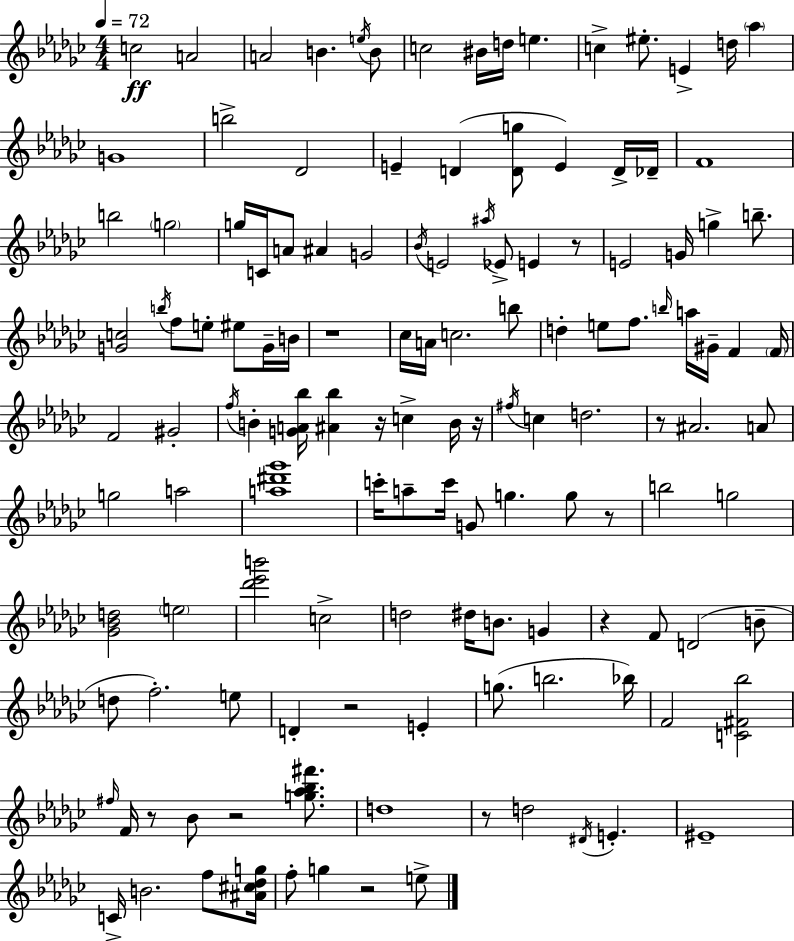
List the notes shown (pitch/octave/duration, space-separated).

C5/h A4/h A4/h B4/q. {E5/s} B4/e C5/h B#4/s D5/s E5/q. C5/q E#5/e. E4/q D5/s Ab5/q G4/w B5/h Db4/h E4/q D4/q [D4,G5]/e E4/q D4/s Db4/s F4/w B5/h G5/h G5/s C4/s A4/e A#4/q G4/h {Bb4/s} E4/h {A#5/s} Eb4/e E4/q R/e E4/h G4/s G5/q B5/e. [G4,C5]/h {B5/s} F5/e E5/e E#5/e G4/s B4/s R/w Cb5/s A4/s C5/h. B5/e D5/q E5/e F5/e. {B5/s} A5/s G#4/s F4/q F4/s F4/h G#4/h {F5/s} B4/q [G4,A4,Bb5]/s [A#4,Bb5]/q R/s C5/q B4/s R/s {F#5/s} C5/q D5/h. R/e A#4/h. A4/e G5/h A5/h [A5,D#6,Gb6]/w C6/s A5/e C6/s G4/e G5/q. G5/e R/e B5/h G5/h [Gb4,Bb4,D5]/h E5/h [Db6,Eb6,B6]/h C5/h D5/h D#5/s B4/e. G4/q R/q F4/e D4/h B4/e D5/e F5/h. E5/e D4/q R/h E4/q G5/e. B5/h. Bb5/s F4/h [C4,F#4,Bb5]/h {F#5/s} F4/s R/e Bb4/e R/h [G5,Ab5,Bb5,F#6]/e. D5/w R/e D5/h {D#4/s} E4/q. E#4/w C4/s B4/h. F5/e [A#4,C#5,Db5,G5]/s F5/e G5/q R/h E5/e